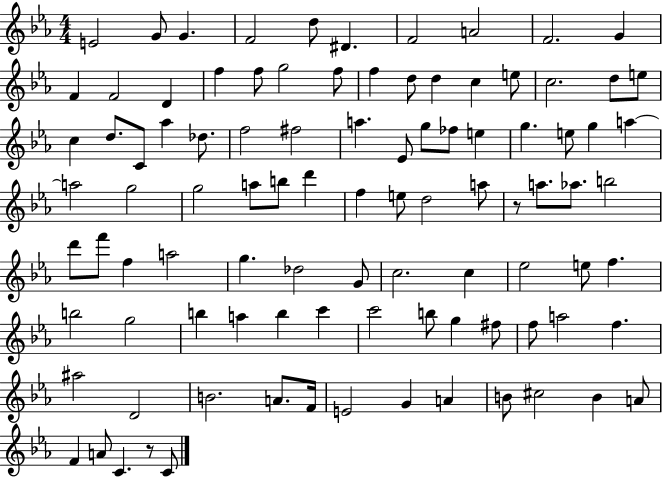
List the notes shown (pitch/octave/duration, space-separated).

E4/h G4/e G4/q. F4/h D5/e D#4/q. F4/h A4/h F4/h. G4/q F4/q F4/h D4/q F5/q F5/e G5/h F5/e F5/q D5/e D5/q C5/q E5/e C5/h. D5/e E5/e C5/q D5/e. C4/e Ab5/q Db5/e. F5/h F#5/h A5/q. Eb4/e G5/e Fb5/e E5/q G5/q. E5/e G5/q A5/q A5/h G5/h G5/h A5/e B5/e D6/q F5/q E5/e D5/h A5/e R/e A5/e. Ab5/e. B5/h D6/e F6/e F5/q A5/h G5/q. Db5/h G4/e C5/h. C5/q Eb5/h E5/e F5/q. B5/h G5/h B5/q A5/q B5/q C6/q C6/h B5/e G5/q F#5/e F5/e A5/h F5/q. A#5/h D4/h B4/h. A4/e. F4/s E4/h G4/q A4/q B4/e C#5/h B4/q A4/e F4/q A4/e C4/q. R/e C4/e